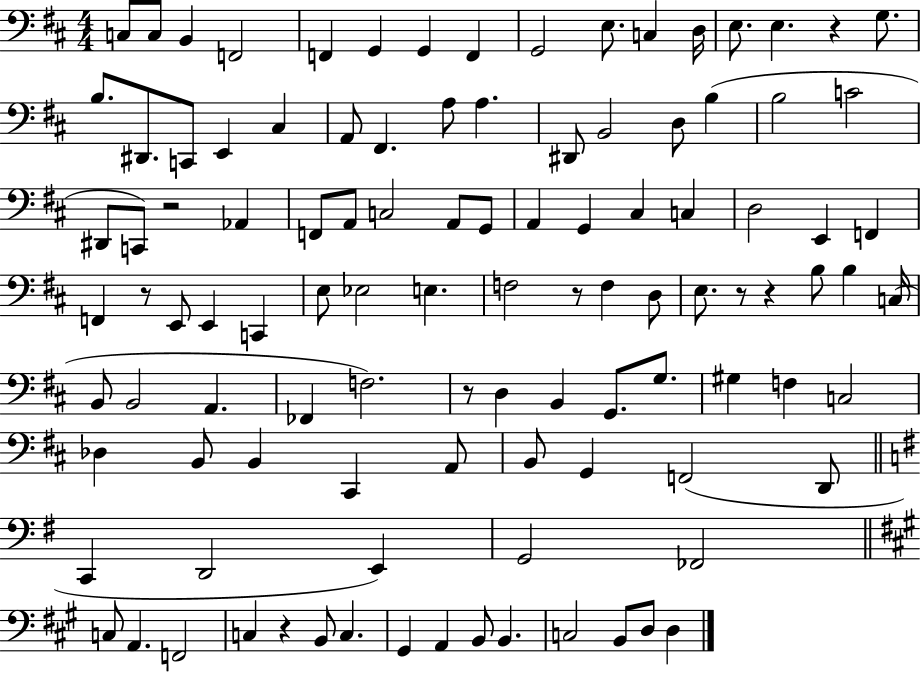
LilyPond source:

{
  \clef bass
  \numericTimeSignature
  \time 4/4
  \key d \major
  c8 c8 b,4 f,2 | f,4 g,4 g,4 f,4 | g,2 e8. c4 d16 | e8. e4. r4 g8. | \break b8. dis,8. c,8 e,4 cis4 | a,8 fis,4. a8 a4. | dis,8 b,2 d8 b4( | b2 c'2 | \break dis,8 c,8) r2 aes,4 | f,8 a,8 c2 a,8 g,8 | a,4 g,4 cis4 c4 | d2 e,4 f,4 | \break f,4 r8 e,8 e,4 c,4 | e8 ees2 e4. | f2 r8 f4 d8 | e8. r8 r4 b8 b4 c16( | \break b,8 b,2 a,4. | fes,4 f2.) | r8 d4 b,4 g,8. g8. | gis4 f4 c2 | \break des4 b,8 b,4 cis,4 a,8 | b,8 g,4 f,2( d,8 | \bar "||" \break \key e \minor c,4 d,2 e,4) | g,2 fes,2 | \bar "||" \break \key a \major c8 a,4. f,2 | c4 r4 b,8 c4. | gis,4 a,4 b,8 b,4. | c2 b,8 d8 d4 | \break \bar "|."
}